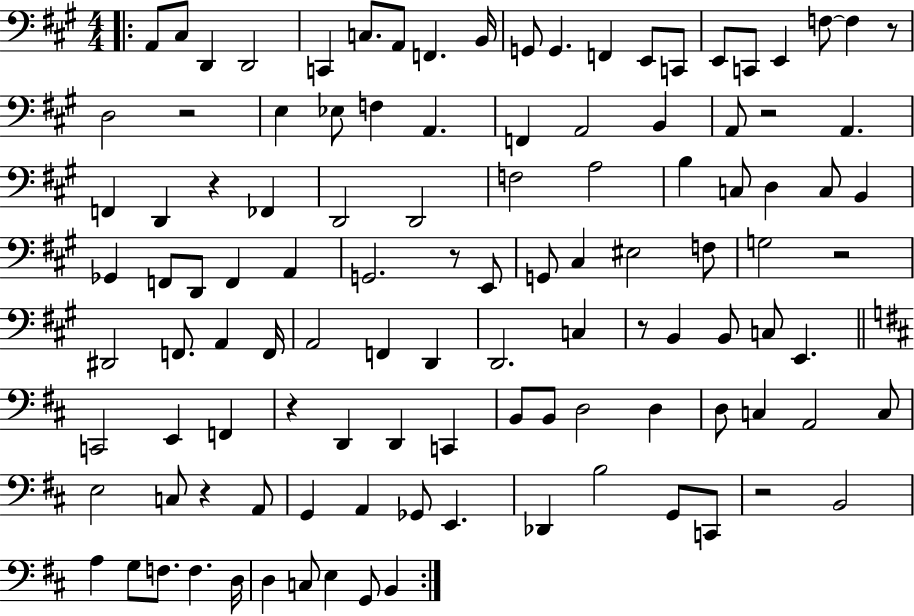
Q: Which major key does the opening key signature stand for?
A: A major